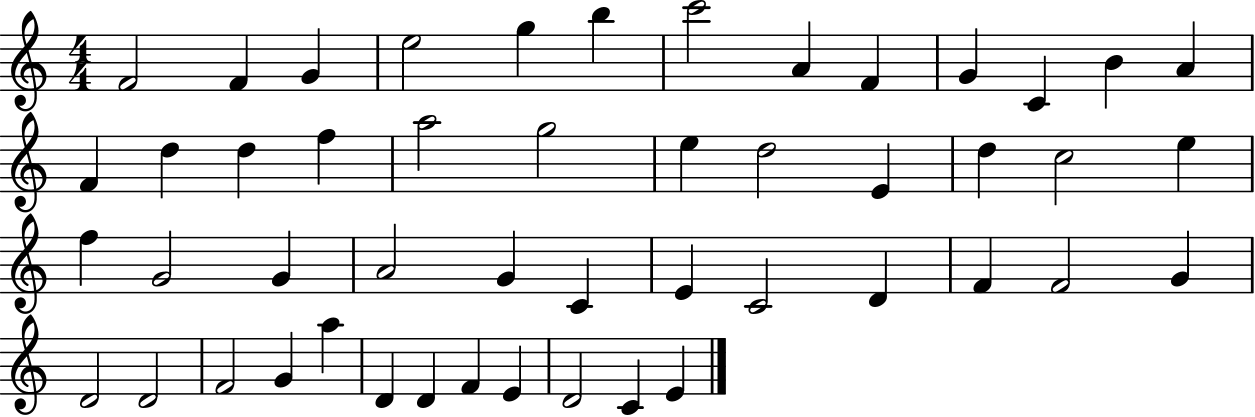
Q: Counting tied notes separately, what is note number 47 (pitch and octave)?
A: D4